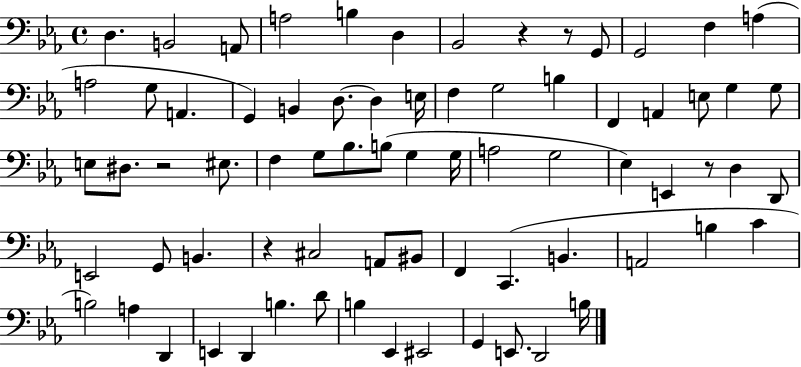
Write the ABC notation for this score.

X:1
T:
M:C
L:1/8
K:Eb clef=bass
D,3 =B,,4 =A,, | =A,4 =B,2 D,2 | B,,4 z2 z G,, | G,,4 F,2 (=A,2 |
=A,4 G, =A,,3 | G,,2) =B,,2 D,3/2- D,2 =E,/2 | F,2 G,4 =B,2 | F,,2 =A,,2 =E, G,2 G, |
=E, ^D,3/2 z4 ^E,3/2 | F,2 G, B,3/2 (=B, G,2 G,/2 | =A,4 G,4 | E,2) =E,,2 z D,2 D,, |
=E,,4 G,, =B,,3 | z2 ^C,4 =A,, ^B,, | F,,2 (C,,3 =B,,3 | =A,,4 =B,2 C2 |
=B,4) =A,2 D,,2 | =E,,2 D,,2 =B,3 D | =B,2 E,,2 ^E,,4 | G,,2 =E,,3/2 D,,4 =B,/2 |]